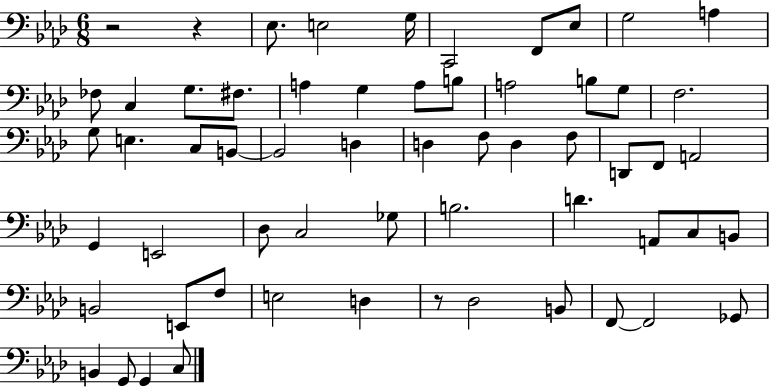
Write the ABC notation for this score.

X:1
T:
M:6/8
L:1/8
K:Ab clef=bass
z4 z2 | E,3/2 =E,4 G,/2 | C,,4 F,, E, | G,4 =A,2 |
_F, C,2 G,3/2 ^F,3/2 | =A,2 G,2 =A, =B, | =A,4 =B, G, | F,6 |
G, =E,3 C, =B,,- | =B,,4 =D,2 | =D,2 F, =D,2 F, | =D,, F,, =A,,4 |
G,,2 =E,,4 | D, C,4 _G, | =B,6 | =D3 =A,, C, =B,, |
=B,,4 =E,, F, | =E,4 =D,2 | z D,4 =B,, | F,,- F,,4 _G,, |
=B,,2 G,, G,,2 C, |]